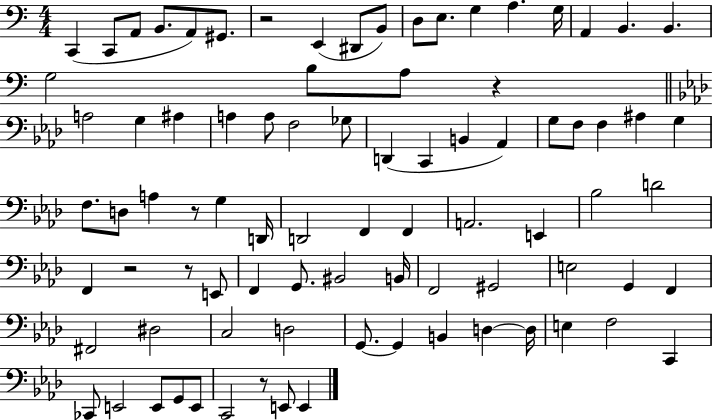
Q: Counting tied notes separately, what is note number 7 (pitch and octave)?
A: E2